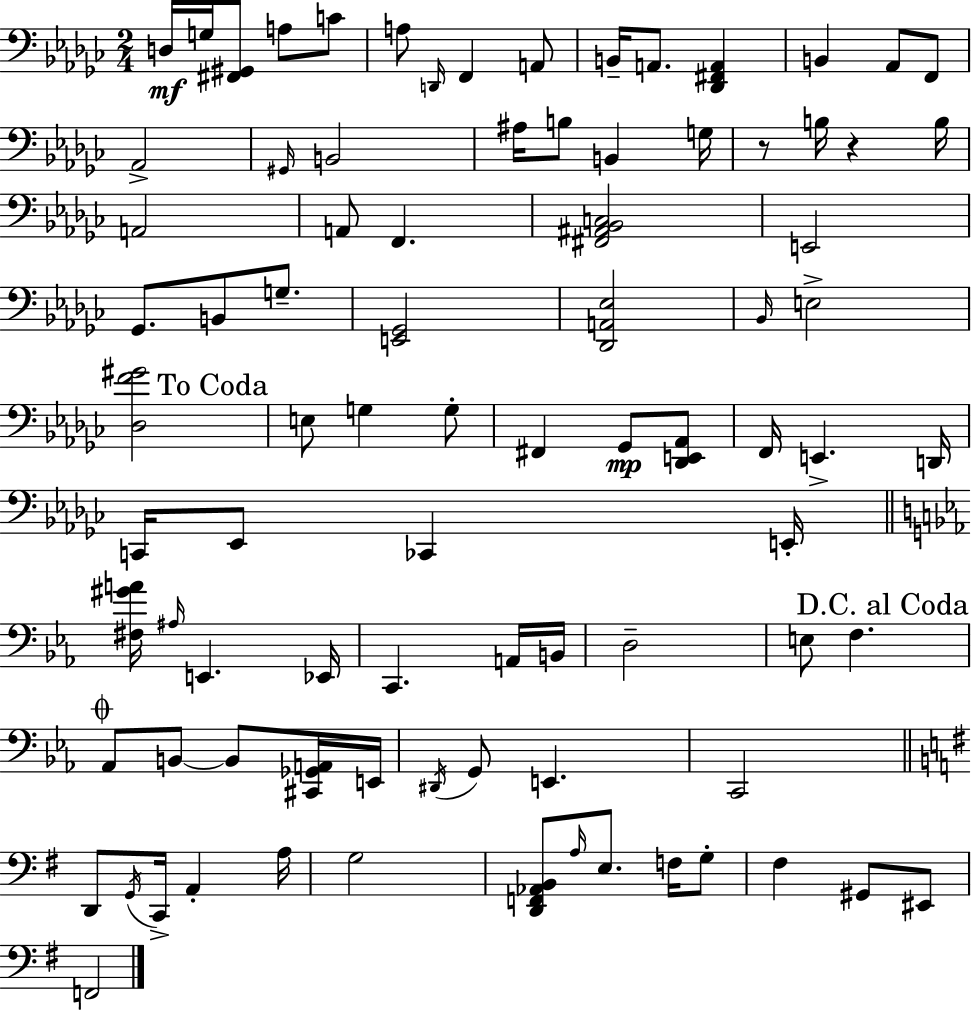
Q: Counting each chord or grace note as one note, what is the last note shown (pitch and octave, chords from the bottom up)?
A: F2